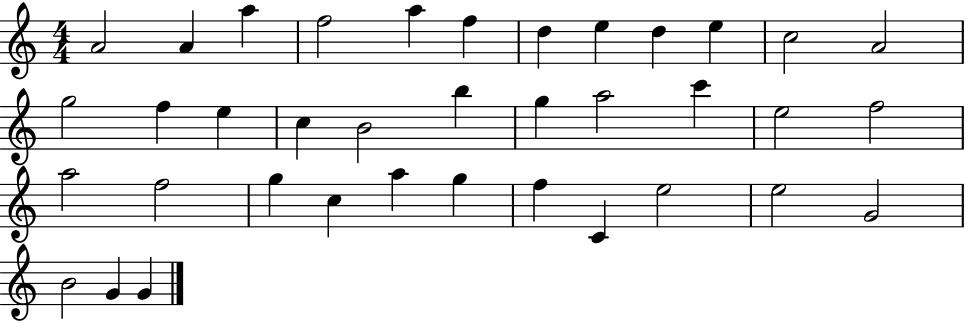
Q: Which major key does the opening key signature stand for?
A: C major